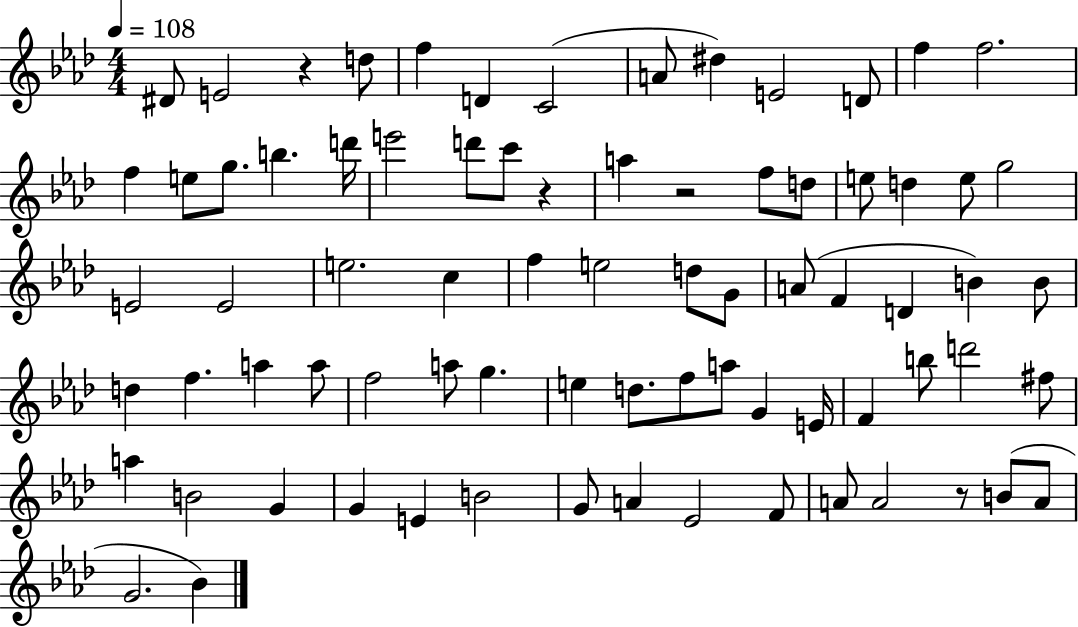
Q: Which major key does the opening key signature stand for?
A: Ab major